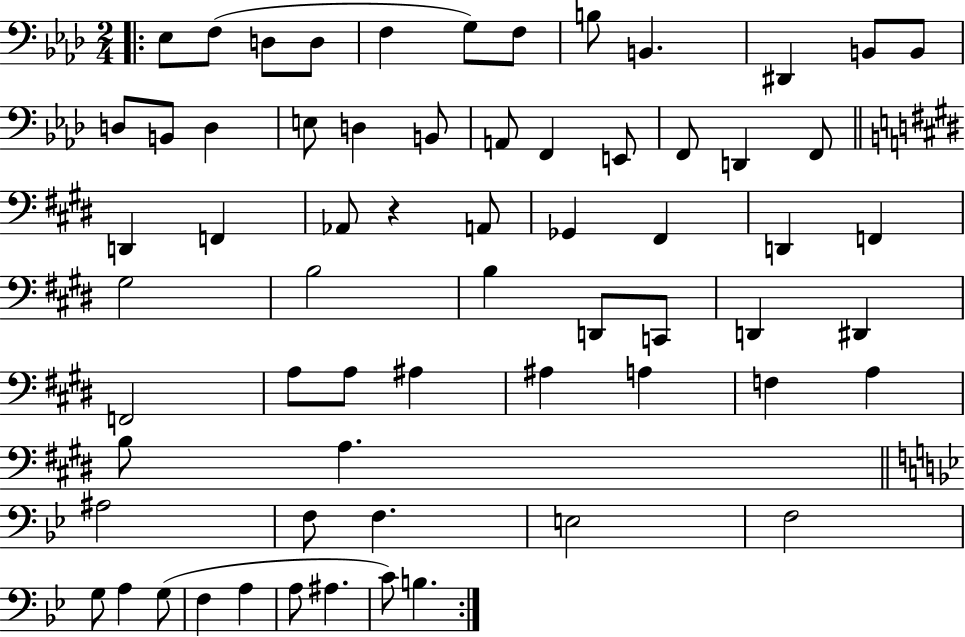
Eb3/e F3/e D3/e D3/e F3/q G3/e F3/e B3/e B2/q. D#2/q B2/e B2/e D3/e B2/e D3/q E3/e D3/q B2/e A2/e F2/q E2/e F2/e D2/q F2/e D2/q F2/q Ab2/e R/q A2/e Gb2/q F#2/q D2/q F2/q G#3/h B3/h B3/q D2/e C2/e D2/q D#2/q F2/h A3/e A3/e A#3/q A#3/q A3/q F3/q A3/q B3/e A3/q. A#3/h F3/e F3/q. E3/h F3/h G3/e A3/q G3/e F3/q A3/q A3/e A#3/q. C4/e B3/q.